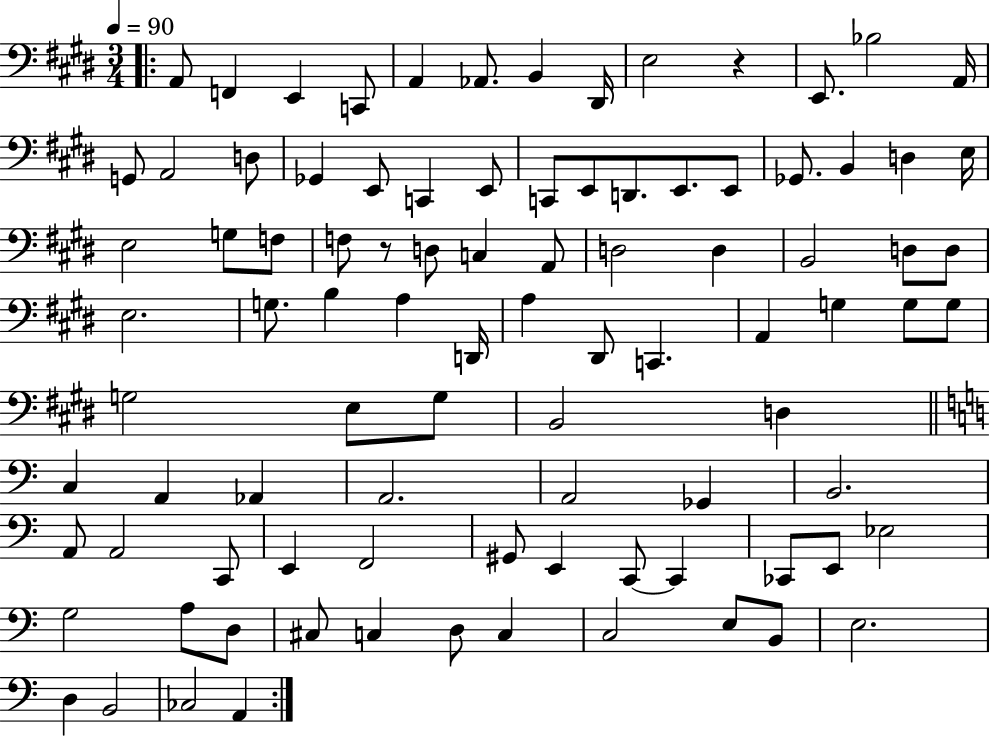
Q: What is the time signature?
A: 3/4